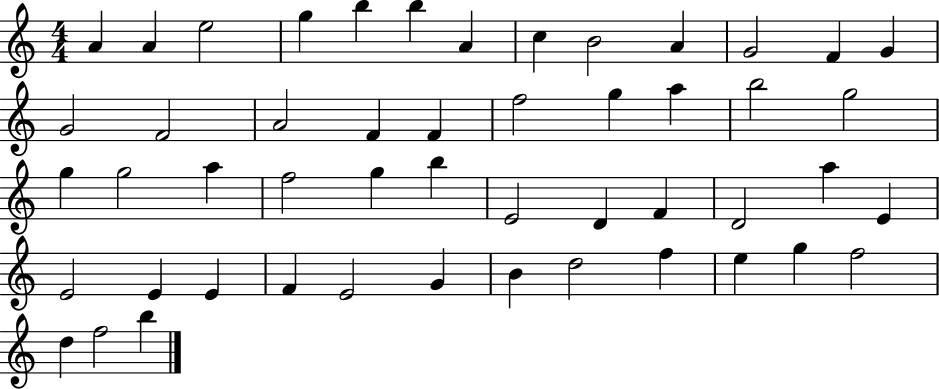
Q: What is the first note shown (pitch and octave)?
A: A4